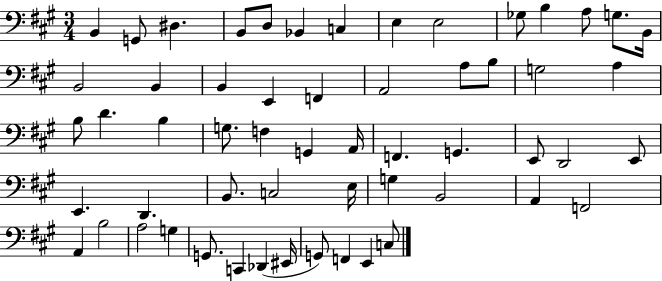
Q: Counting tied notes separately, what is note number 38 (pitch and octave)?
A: D2